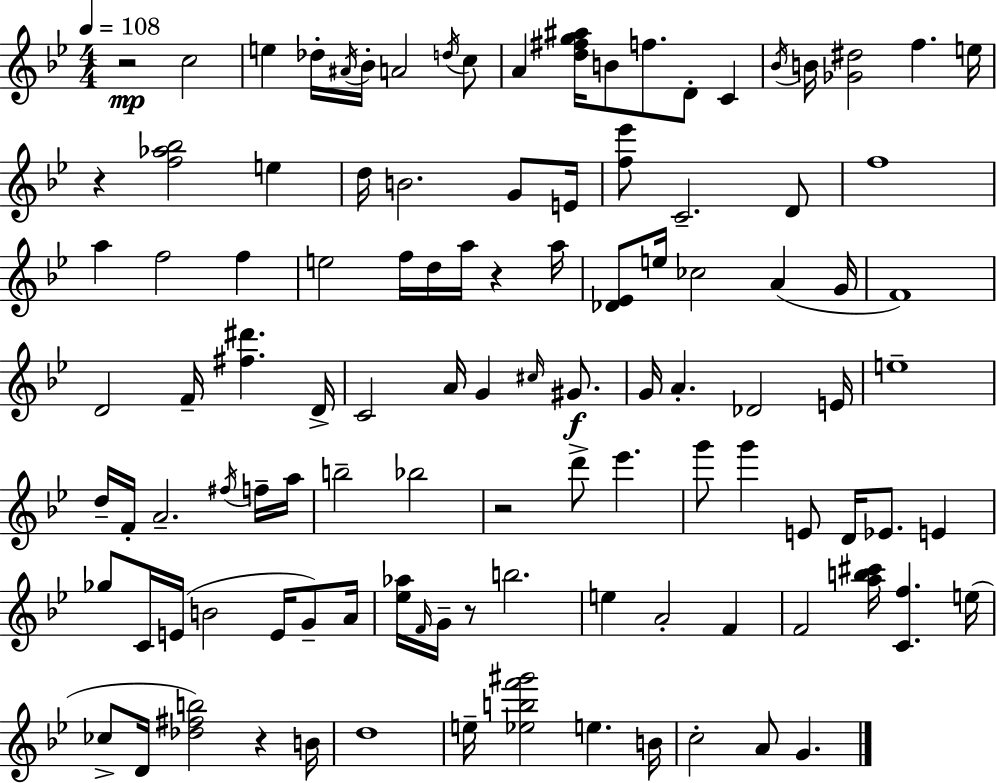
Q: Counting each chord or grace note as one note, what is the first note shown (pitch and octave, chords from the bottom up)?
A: C5